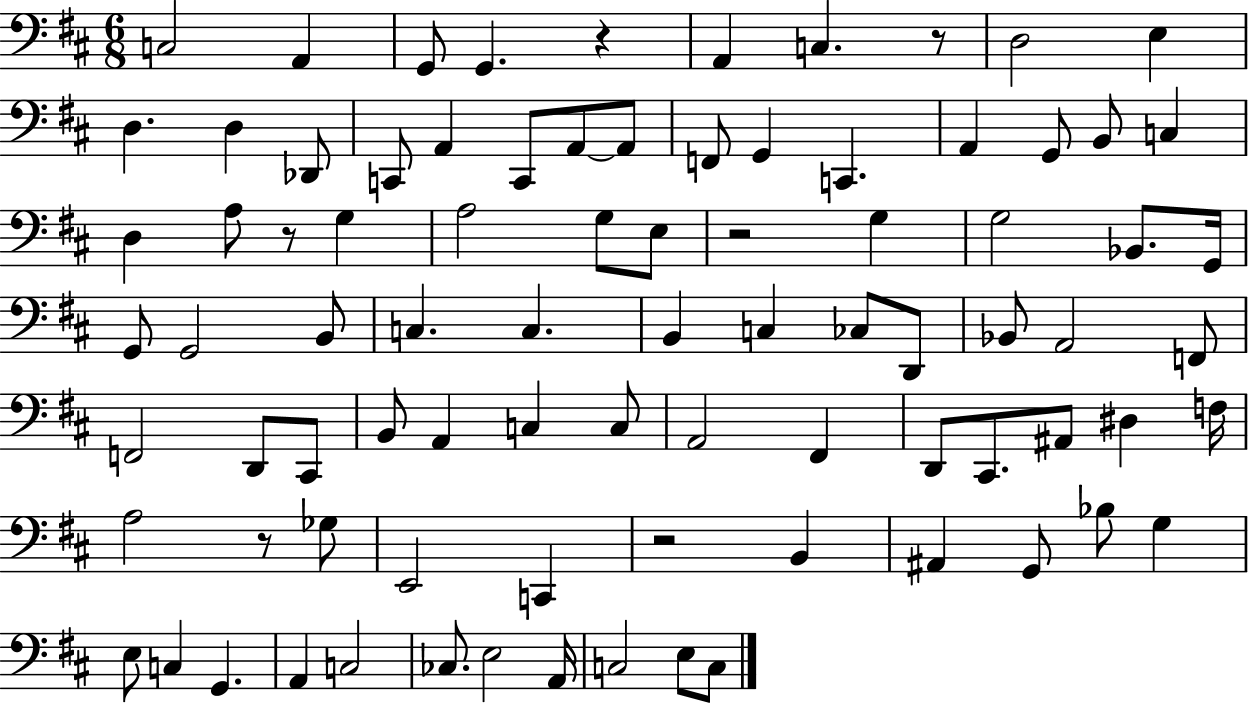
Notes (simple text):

C3/h A2/q G2/e G2/q. R/q A2/q C3/q. R/e D3/h E3/q D3/q. D3/q Db2/e C2/e A2/q C2/e A2/e A2/e F2/e G2/q C2/q. A2/q G2/e B2/e C3/q D3/q A3/e R/e G3/q A3/h G3/e E3/e R/h G3/q G3/h Bb2/e. G2/s G2/e G2/h B2/e C3/q. C3/q. B2/q C3/q Cb3/e D2/e Bb2/e A2/h F2/e F2/h D2/e C#2/e B2/e A2/q C3/q C3/e A2/h F#2/q D2/e C#2/e. A#2/e D#3/q F3/s A3/h R/e Gb3/e E2/h C2/q R/h B2/q A#2/q G2/e Bb3/e G3/q E3/e C3/q G2/q. A2/q C3/h Cb3/e. E3/h A2/s C3/h E3/e C3/e